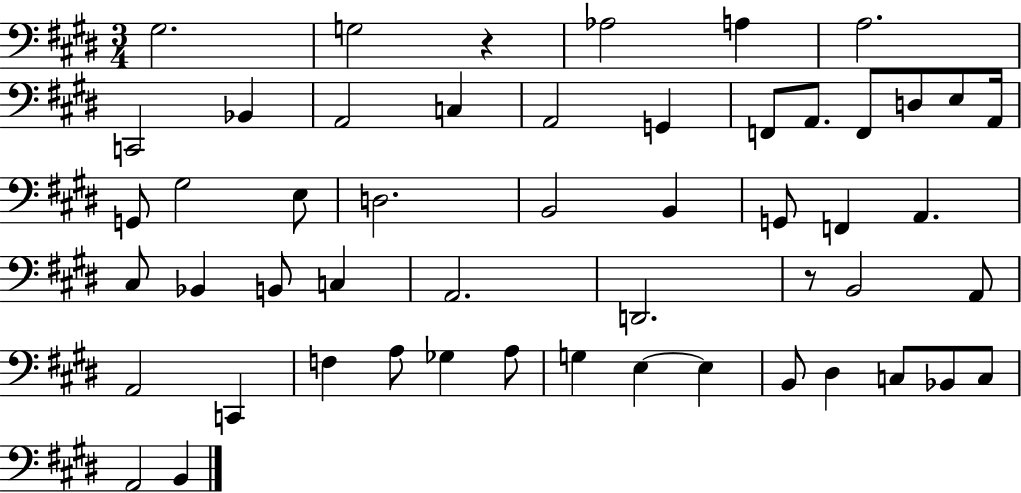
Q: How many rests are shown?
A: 2